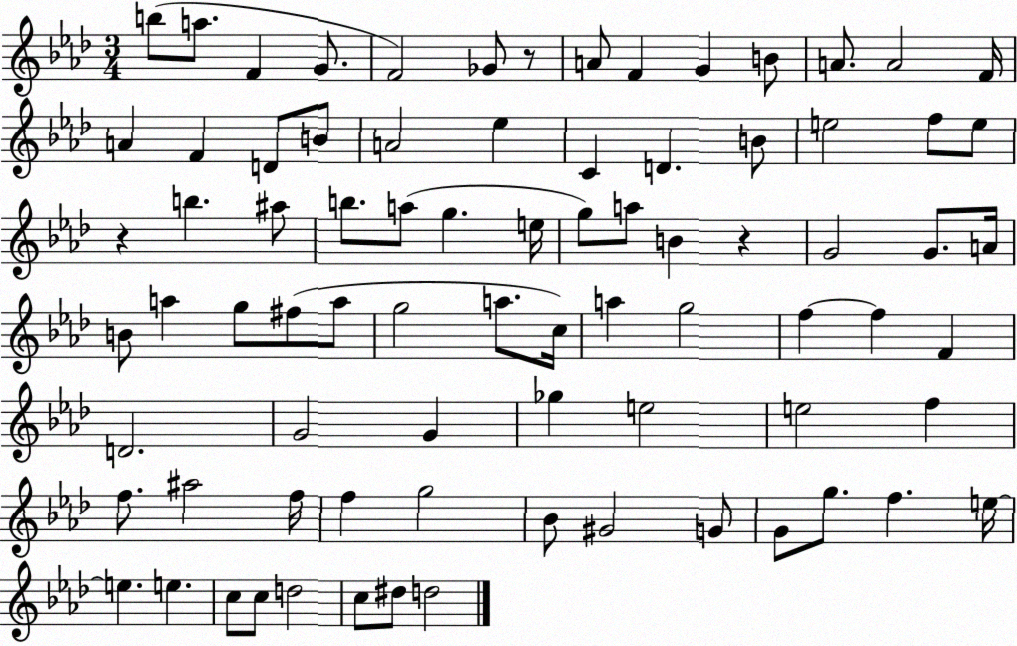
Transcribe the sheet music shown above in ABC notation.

X:1
T:
M:3/4
L:1/8
K:Ab
(=b =a3/2 F2 G3/2 | F4) _G z | =A F2 G2 =B | =A3/2 =A4 F/2 |
=A2 F2 =D =B | =A4 e2 | C2 =D3 =B | =e4 f =e |
z2 =b3 ^a | =b3/2 (=a g3 =e/2 | g) =a =B2 z2 | G4 G3/2 =A/2 |
=B =a2 g (^f =a | g4 =a3/2 c/2) | =a2 g4 | f2- f2 F2 |
=D6 | G4 G2 | _g2 =e4 | =e4 f2 |
f3/2 ^a4 f/2 | f2 g4 | B ^G4 =G | G g3/2 f3 =e/2- |
=e3 =e3 | c c =d4 | c ^d =d4 |]